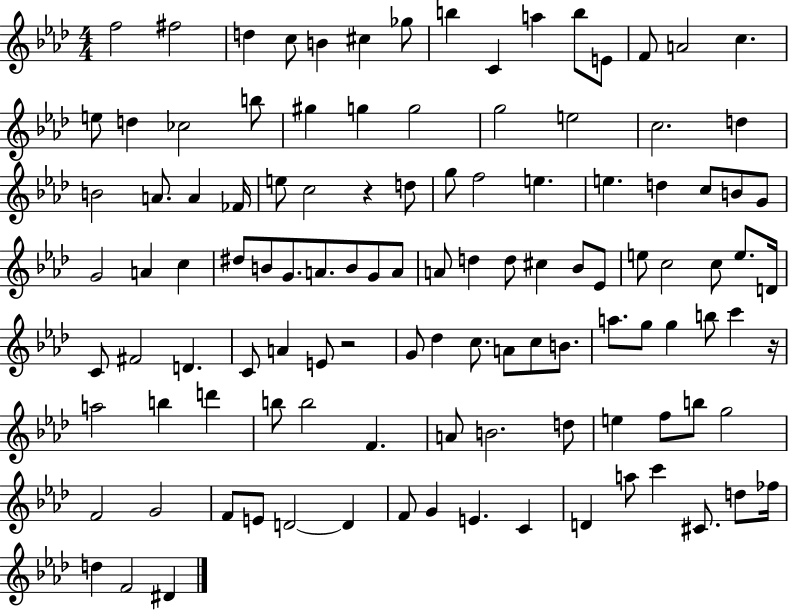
X:1
T:
M:4/4
L:1/8
K:Ab
f4 ^f4 | =d2 c =B2 ^c2 _g | =b2 C2 =a2 =b =E | F =A4 c3 |
=e =d2 _c4 =b | ^g2 =g2 =g4 | g4 =e4 | c6 =d2 |
=B4 =A3/2 =A2 _F/2 | =e c4 z2 =d | g f4 =e3 | =e3 =d2 c =B G |
G4 =A2 c2 | ^d =B G3/2 =A3/2 =B G =A | =A =d2 =d ^c2 B E | =e c4 c =e3/2 =D/2 |
C ^F4 =D3 | C =A2 =E z4 | G d2 c3/2 =A c =B3/2 | =a3/2 g g2 =b c'2 z/2 |
=a4 =b2 =d'2 | =b =b4 F3 | =A =B6 =d | =e2 f =b g4 |
F4 G4 | F =E =D4- =D2 | F G2 =E3 C2 | =D2 =a c'2 ^C3/2 =d _f/2 |
=d2 F4 ^D2 |]